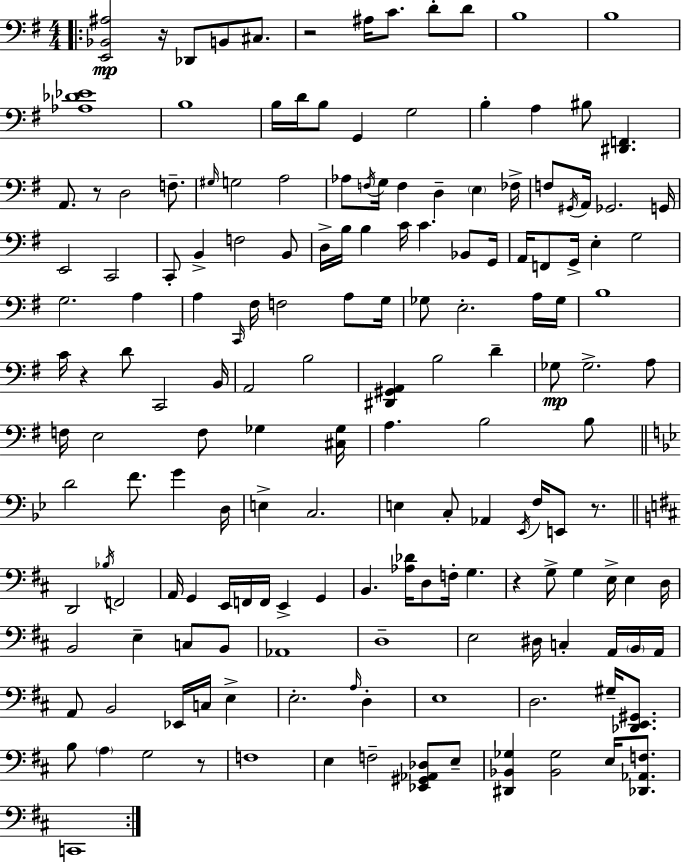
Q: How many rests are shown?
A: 7